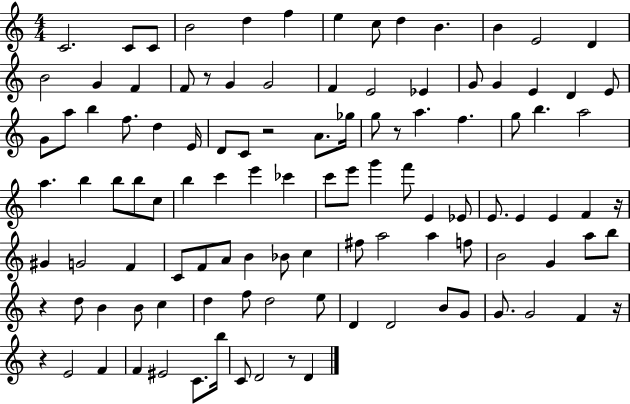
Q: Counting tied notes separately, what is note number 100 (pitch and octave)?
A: B5